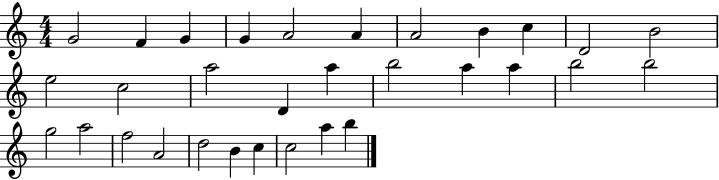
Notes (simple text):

G4/h F4/q G4/q G4/q A4/h A4/q A4/h B4/q C5/q D4/h B4/h E5/h C5/h A5/h D4/q A5/q B5/h A5/q A5/q B5/h B5/h G5/h A5/h F5/h A4/h D5/h B4/q C5/q C5/h A5/q B5/q